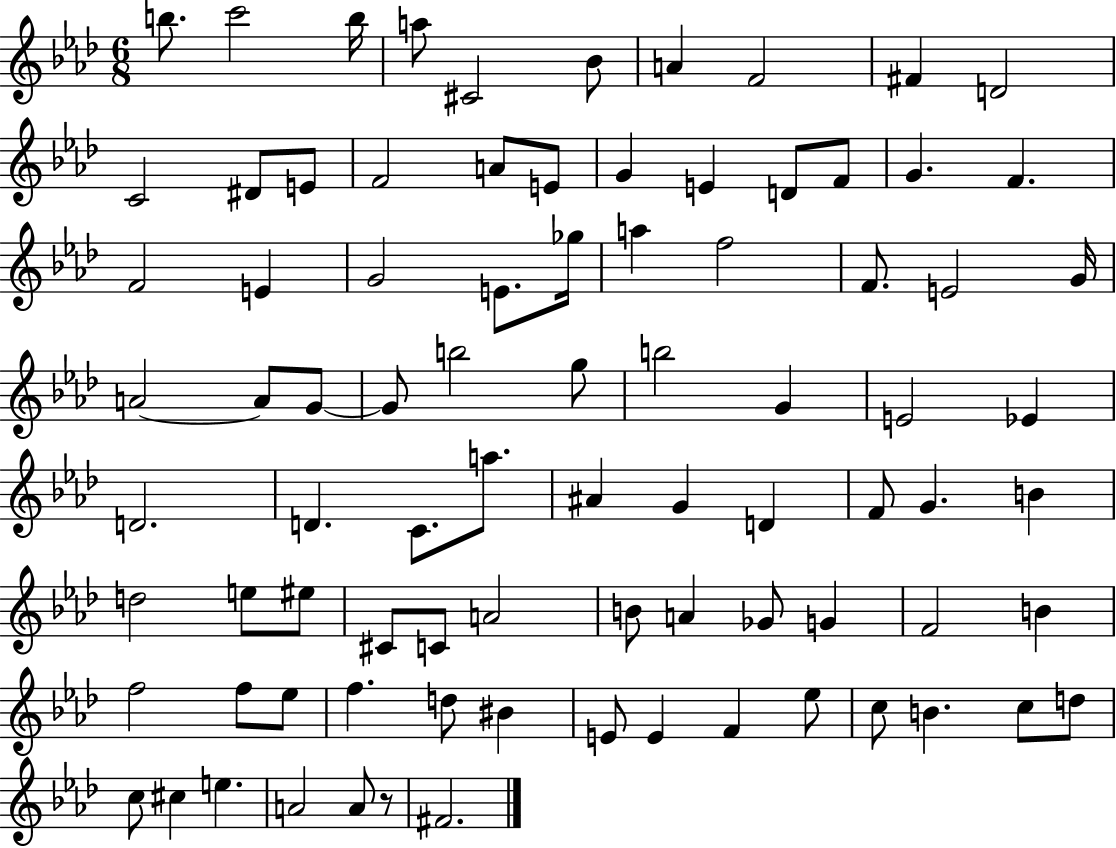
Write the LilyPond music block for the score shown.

{
  \clef treble
  \numericTimeSignature
  \time 6/8
  \key aes \major
  b''8. c'''2 b''16 | a''8 cis'2 bes'8 | a'4 f'2 | fis'4 d'2 | \break c'2 dis'8 e'8 | f'2 a'8 e'8 | g'4 e'4 d'8 f'8 | g'4. f'4. | \break f'2 e'4 | g'2 e'8. ges''16 | a''4 f''2 | f'8. e'2 g'16 | \break a'2~ a'8 g'8~ | g'8 b''2 g''8 | b''2 g'4 | e'2 ees'4 | \break d'2. | d'4. c'8. a''8. | ais'4 g'4 d'4 | f'8 g'4. b'4 | \break d''2 e''8 eis''8 | cis'8 c'8 a'2 | b'8 a'4 ges'8 g'4 | f'2 b'4 | \break f''2 f''8 ees''8 | f''4. d''8 bis'4 | e'8 e'4 f'4 ees''8 | c''8 b'4. c''8 d''8 | \break c''8 cis''4 e''4. | a'2 a'8 r8 | fis'2. | \bar "|."
}